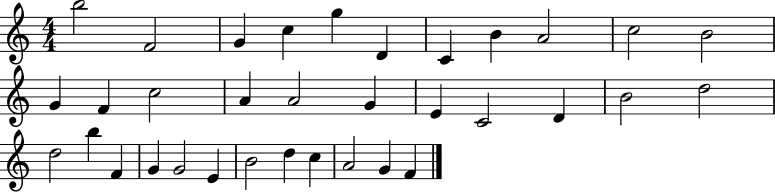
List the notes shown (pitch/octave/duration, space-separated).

B5/h F4/h G4/q C5/q G5/q D4/q C4/q B4/q A4/h C5/h B4/h G4/q F4/q C5/h A4/q A4/h G4/q E4/q C4/h D4/q B4/h D5/h D5/h B5/q F4/q G4/q G4/h E4/q B4/h D5/q C5/q A4/h G4/q F4/q